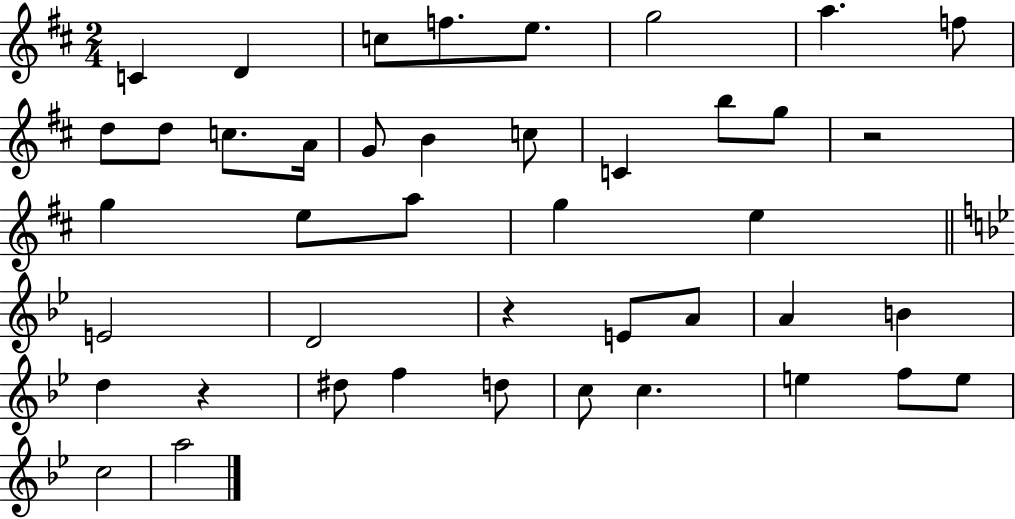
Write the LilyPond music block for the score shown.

{
  \clef treble
  \numericTimeSignature
  \time 2/4
  \key d \major
  c'4 d'4 | c''8 f''8. e''8. | g''2 | a''4. f''8 | \break d''8 d''8 c''8. a'16 | g'8 b'4 c''8 | c'4 b''8 g''8 | r2 | \break g''4 e''8 a''8 | g''4 e''4 | \bar "||" \break \key g \minor e'2 | d'2 | r4 e'8 a'8 | a'4 b'4 | \break d''4 r4 | dis''8 f''4 d''8 | c''8 c''4. | e''4 f''8 e''8 | \break c''2 | a''2 | \bar "|."
}